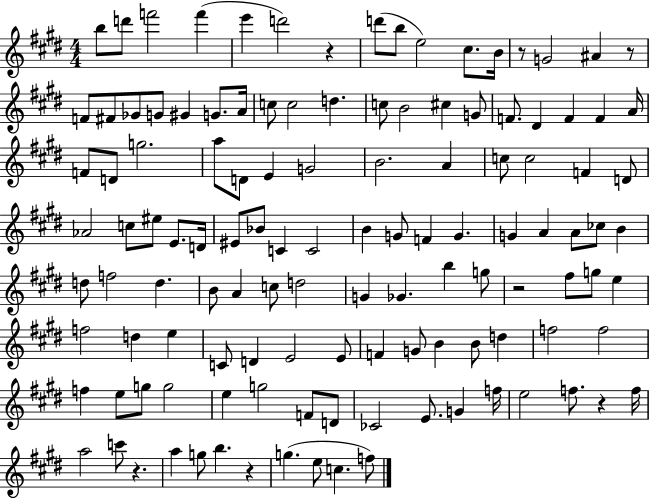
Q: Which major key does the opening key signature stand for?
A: E major